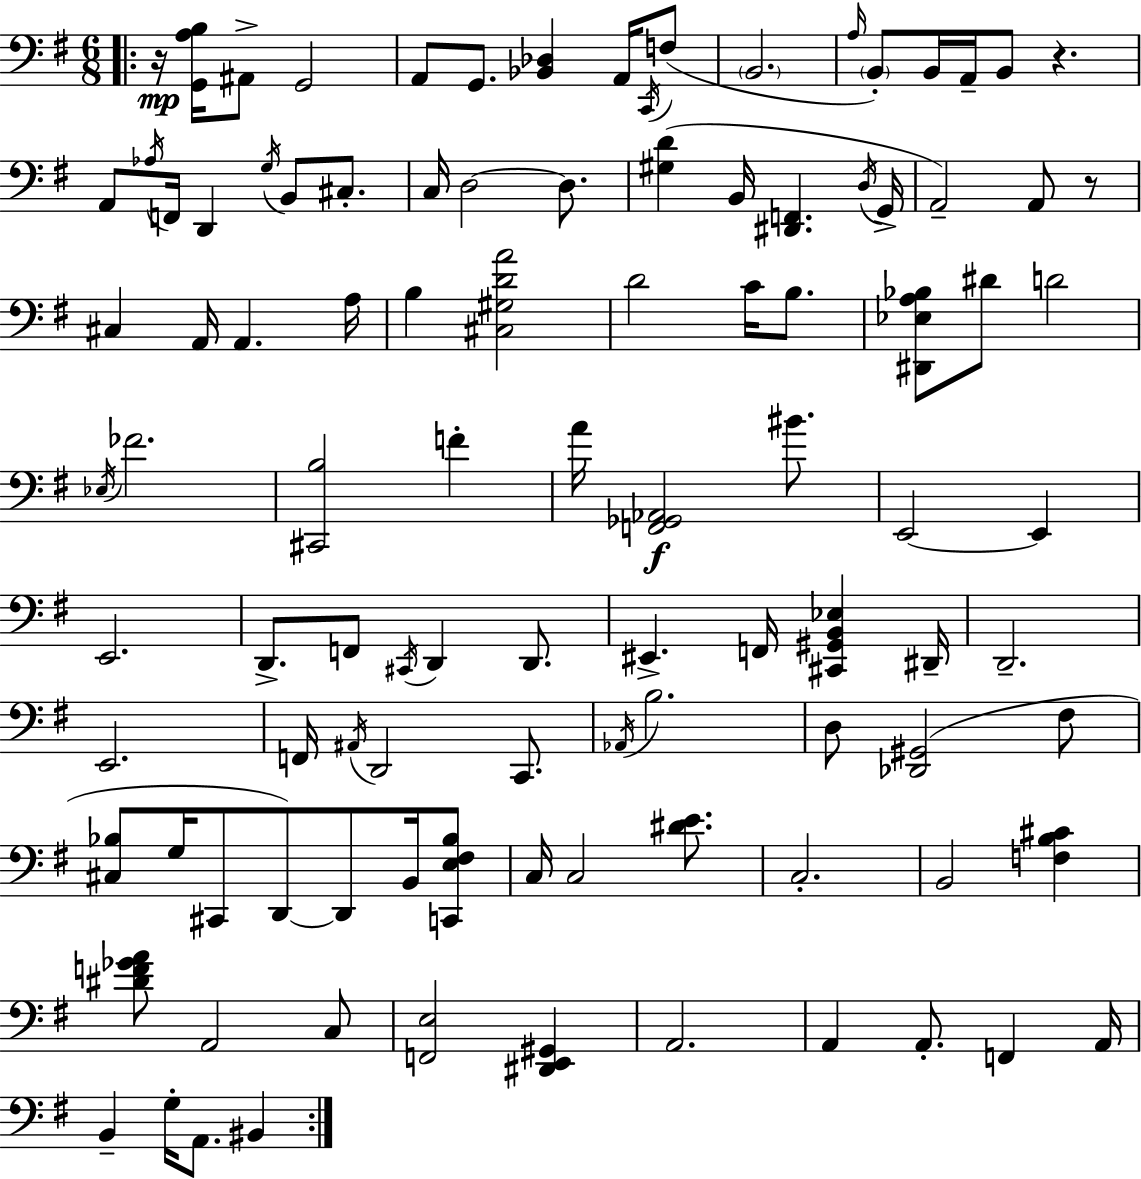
R/s [G2,A3,B3]/s A#2/e G2/h A2/e G2/e. [Bb2,Db3]/q A2/s {C2/s} F3/e B2/h. {A3/s} B2/e B2/s A2/s B2/e R/q. A2/e {Ab3/s} F2/s D2/q {G3/s} B2/e C#3/e. C3/s D3/h D3/e. [G#3,D4]/q B2/s [D#2,F2]/q. {D3/s} G2/s A2/h A2/e R/e C#3/q A2/s A2/q. A3/s B3/q [C#3,G#3,D4,A4]/h D4/h C4/s B3/e. [D#2,Eb3,A3,Bb3]/e D#4/e D4/h {Eb3/s} Fb4/h. [C#2,B3]/h F4/q A4/s [F2,Gb2,Ab2]/h B#4/e. E2/h E2/q E2/h. D2/e. F2/e {C#2/s} D2/q D2/e. E#2/q. F2/s [C#2,G#2,B2,Eb3]/q D#2/s D2/h. E2/h. F2/s {A#2/s} D2/h C2/e. {Ab2/s} B3/h. D3/e [Db2,G#2]/h F#3/e [C#3,Bb3]/e G3/s C#2/e D2/e D2/e B2/s [C2,E3,F#3,Bb3]/e C3/s C3/h [D#4,E4]/e. C3/h. B2/h [F3,B3,C#4]/q [D#4,F4,Gb4,A4]/e A2/h C3/e [F2,E3]/h [D#2,E2,G#2]/q A2/h. A2/q A2/e. F2/q A2/s B2/q G3/s A2/e. B#2/q